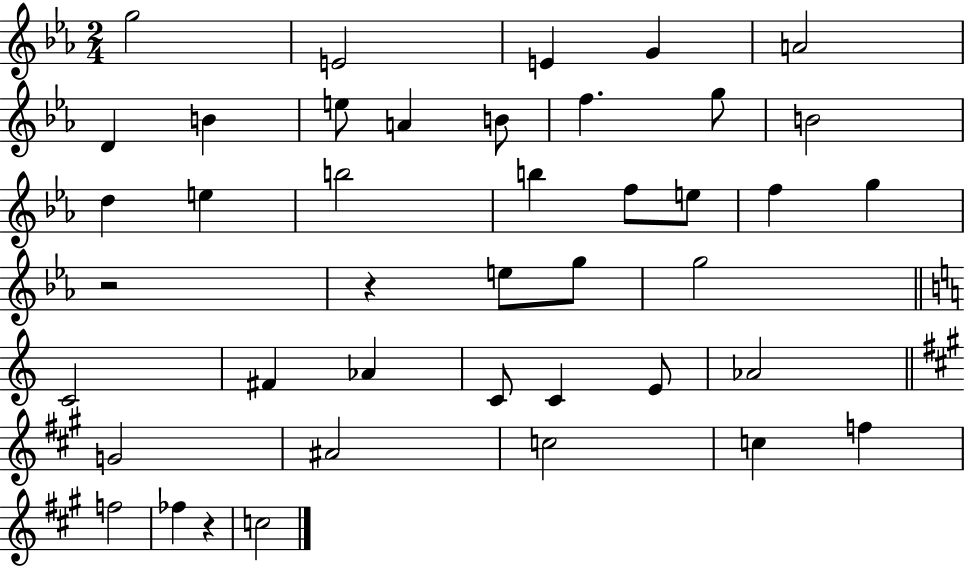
{
  \clef treble
  \numericTimeSignature
  \time 2/4
  \key ees \major
  g''2 | e'2 | e'4 g'4 | a'2 | \break d'4 b'4 | e''8 a'4 b'8 | f''4. g''8 | b'2 | \break d''4 e''4 | b''2 | b''4 f''8 e''8 | f''4 g''4 | \break r2 | r4 e''8 g''8 | g''2 | \bar "||" \break \key c \major c'2 | fis'4 aes'4 | c'8 c'4 e'8 | aes'2 | \break \bar "||" \break \key a \major g'2 | ais'2 | c''2 | c''4 f''4 | \break f''2 | fes''4 r4 | c''2 | \bar "|."
}